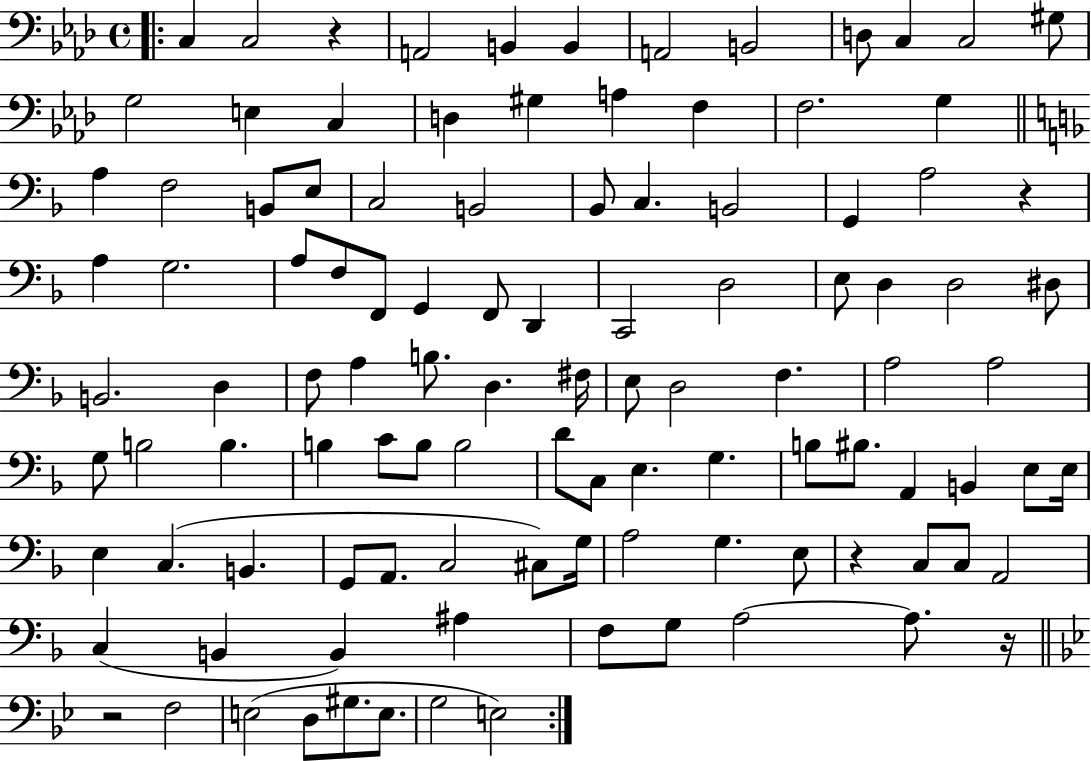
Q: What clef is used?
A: bass